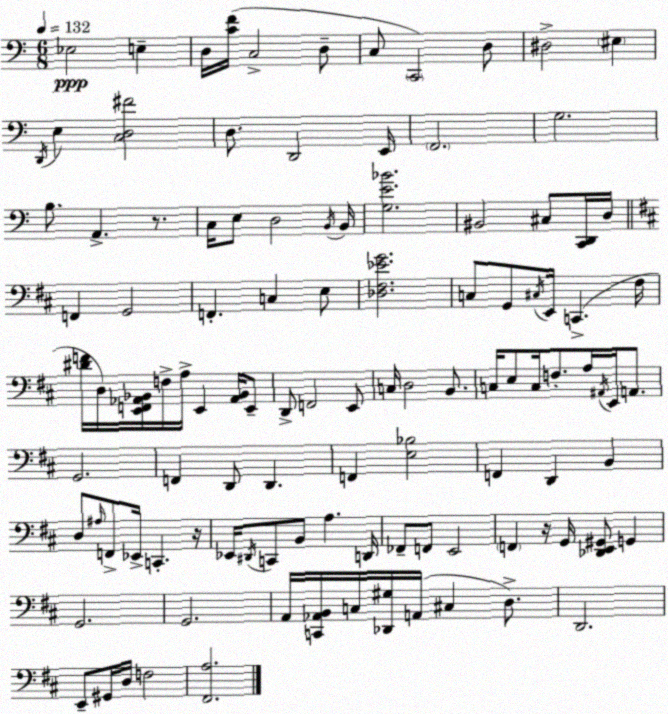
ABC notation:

X:1
T:
M:6/8
L:1/8
Q:1/4=132
K:C clef=bass
!ppp!_E,4 !tenuto!=E,2 | D,/2 ([CF]/2 !accent!C,4 !tenuto!D, | C, C,,4) D, | !accent!^D,4 ^E,2 |
{/D,,/2} E,2 [C,D,^F]4 | D,3/2 D,,4 E,,/2 | F,,6 | G,6 |
B,3/2 !accent!A,,3 z3/2 | C,/2 E, D,4 {/B,,/2} B,,/2 | [G,E_B]6 | ^B,,4 ^C, [=C,,D,,]/2 D,/2 ||
K:D clef=bass
=F,,2 G,,4 | .=F,,3 =C,2 E, | [_D,F,_EG]6 | =C, G,, {/^C,/2} E,,/2 (!accent!=C,,3 F,/2 |
[^D=F]/2 =D,/2) [E,,=F,,_A,,_B,,]/2 !accent!=F,/2 !accent!=A,/2 E,,2 [_A,,_B,,]/2 !tenuto!E,, | !accent!D,, =F,,4 E,, | =C,/2 D,4 B,,3/2 | =C,/2 E, =C,/2 .=F,3/2 A,/2 {/^A,,/2} E,,/2 =A,,3/2 |
G,,6 | =F,,2 D,, D,,3 | =F,,2 [E,_B,]4 | =F,,2 D,,2 B,,2 |
D, {^A,/2} !accent!=F,, !accent!_E,,/2 .=C,,3 z/2 | _E,,/2 {/^D,,/2} =C,, B,, A,3 =D,,/2 | !tenuto!_F,, =F,, E,,4 | =F,,2 z/2 G,,/2 [_D,,E,,^G,,] =G,,2 |
G,,6 | G,,6 | A,,/2 [=C,,_A,,B,,]/2 =C,/2 [_D,,^G,]/2 (=A,,/2 ^C,2 !accent!=D,3/2) | D,,6 |
!tenuto!E,, ^G,,/2 D,/2 =F,4 | [F,,A,]6 |]